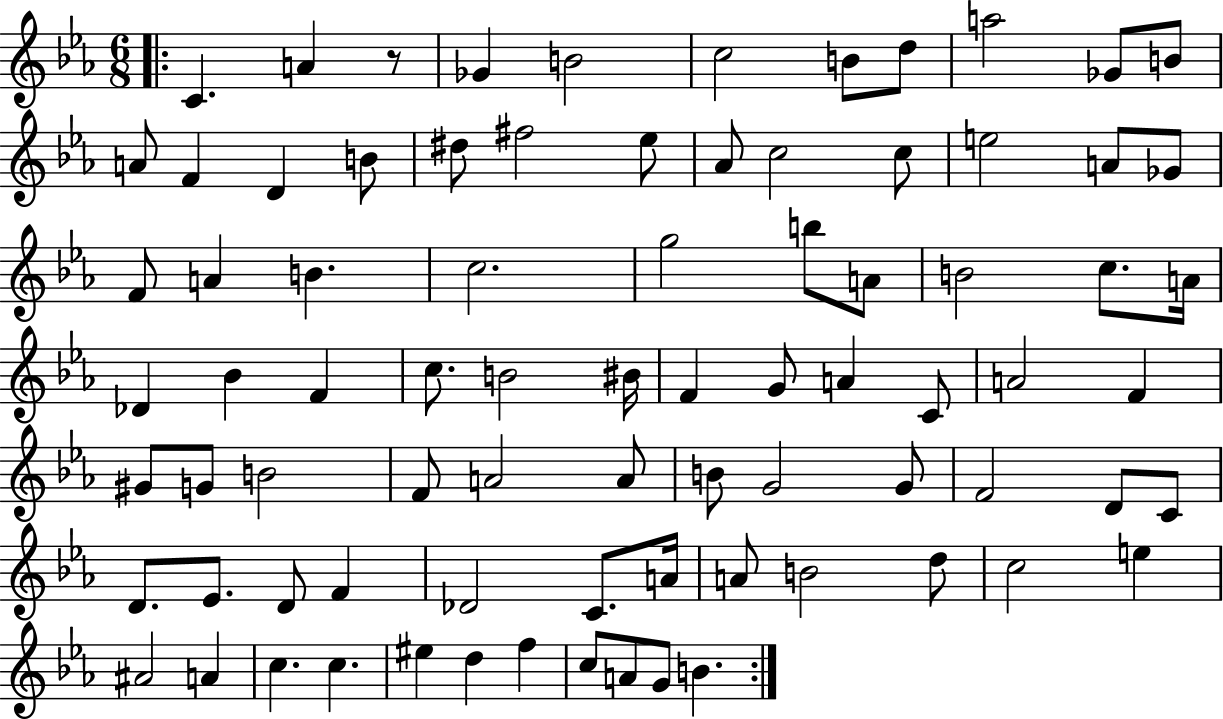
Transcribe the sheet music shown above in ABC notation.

X:1
T:
M:6/8
L:1/8
K:Eb
|: C3 =A2 z | _G2 =B4 | c4 =B d | =a4 _G =B |
=A F2 D2 =B | ^d ^f4 e | A c4 c | =e4 =A _G |
F =A2 =B3 | c6 | g4 =b =A | =B4 c3/2 =A/2 |
_D2 B2 F2 | c3/2 =B4 ^B/2 | F2 G =A2 C | =A4 F2 |
^G =G =B4 | F =A4 =A | =B G4 G | F4 D C |
D3/2 E3/2 D F2 | _D4 C3/2 =A/2 | =A =B4 d | c4 =e2 |
^A4 =A2 | c3 c3 | ^e2 d2 f2 | c =A G =B3 :|